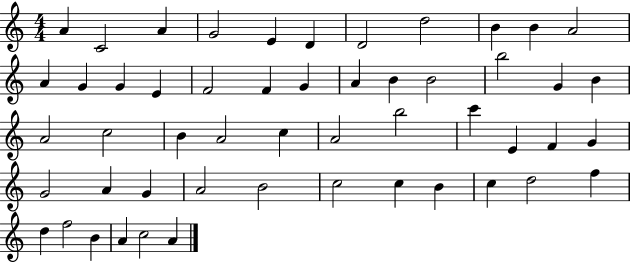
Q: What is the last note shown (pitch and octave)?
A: A4